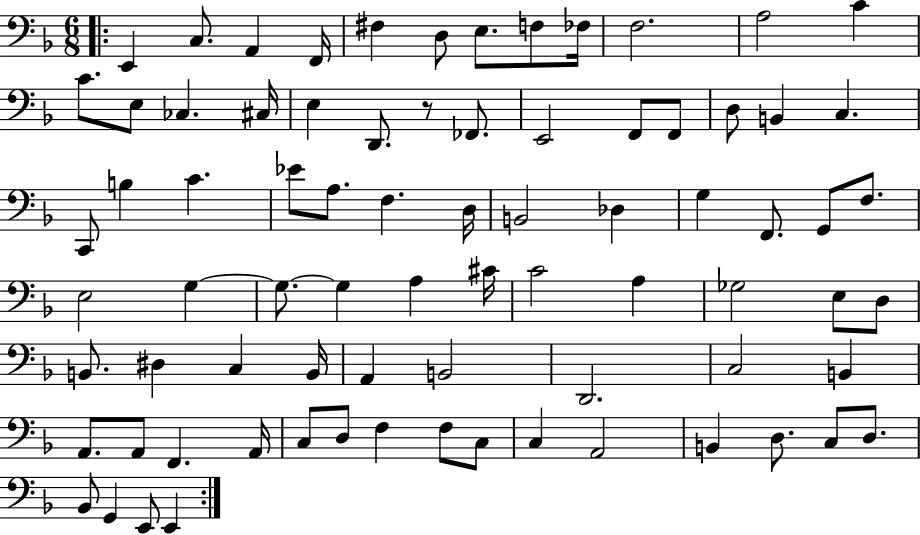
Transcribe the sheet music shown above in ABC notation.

X:1
T:
M:6/8
L:1/8
K:F clef=bass
|: E,,2 C,3/2 A,,2 F,,/2 | ^F,2 D, E,3/2 =F, _F,/2 | F,6 | A,4 C2 |
C3/2 E, _C,3 ^C,/2 | E,2 D,,3/2 z _F,,3/2 | E,,4 F,, F,, | D, =B,,2 C,3 |
C,, =B,2 C3 | _E A,3/2 F,3 D,/2 | =B,,4 _D,2 | G,2 F,,3/2 G,, F,3/2 |
E,4 G,2- | G,3/2- G,2 A,2 ^C/2 | C4 A,2 | _G,4 E, D, |
=B,,3/2 ^D,2 C,2 =B,,/2 | A,,2 =B,,4 | D,,6 | C,4 =B,,2 |
A,,3/2 A,, F,,3 A,,/2 | C, D, F,2 F, C, | C,2 A,,4 | =B,,2 D,3/2 C, D,3/2 |
B,, G,,2 E,, E,,2 :|